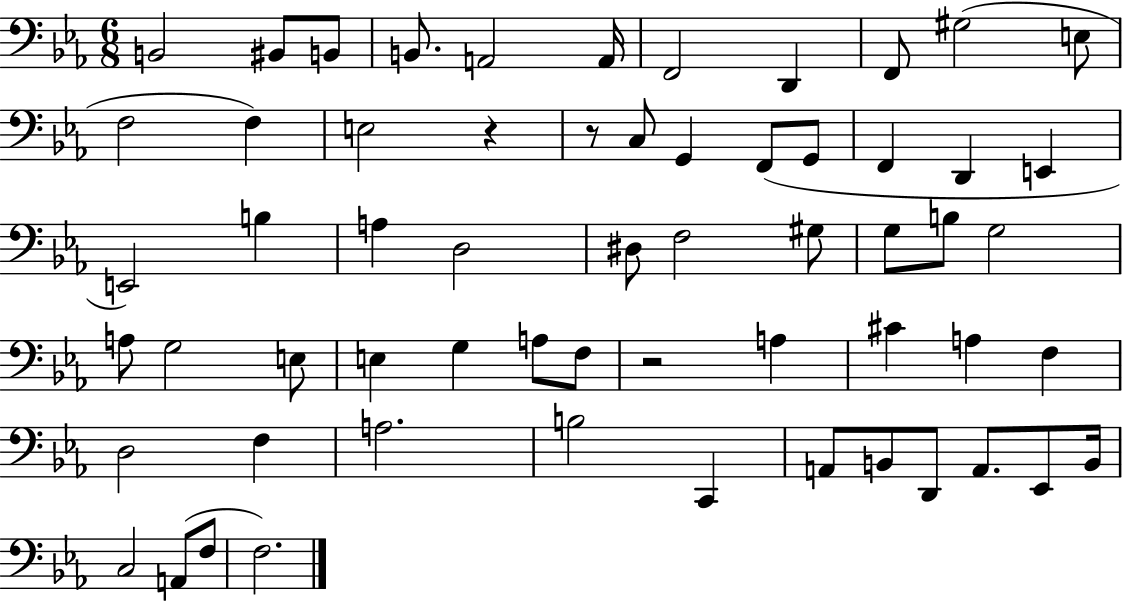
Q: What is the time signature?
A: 6/8